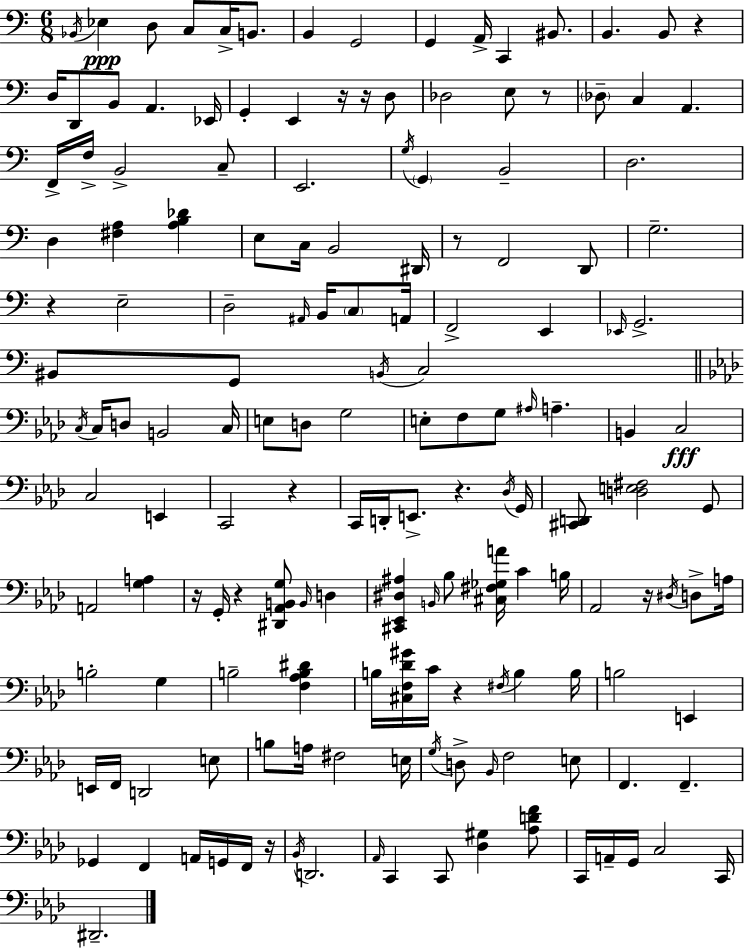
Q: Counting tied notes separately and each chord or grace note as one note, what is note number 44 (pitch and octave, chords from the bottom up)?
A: F2